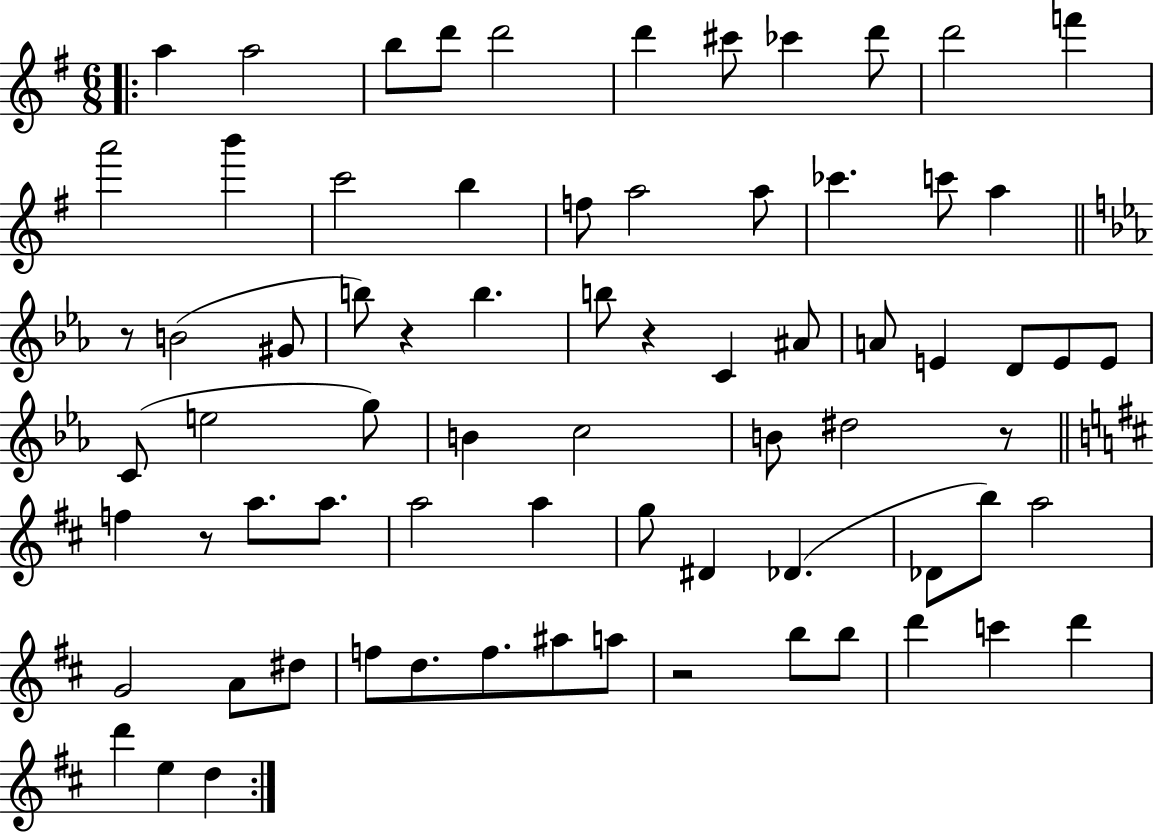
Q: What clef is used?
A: treble